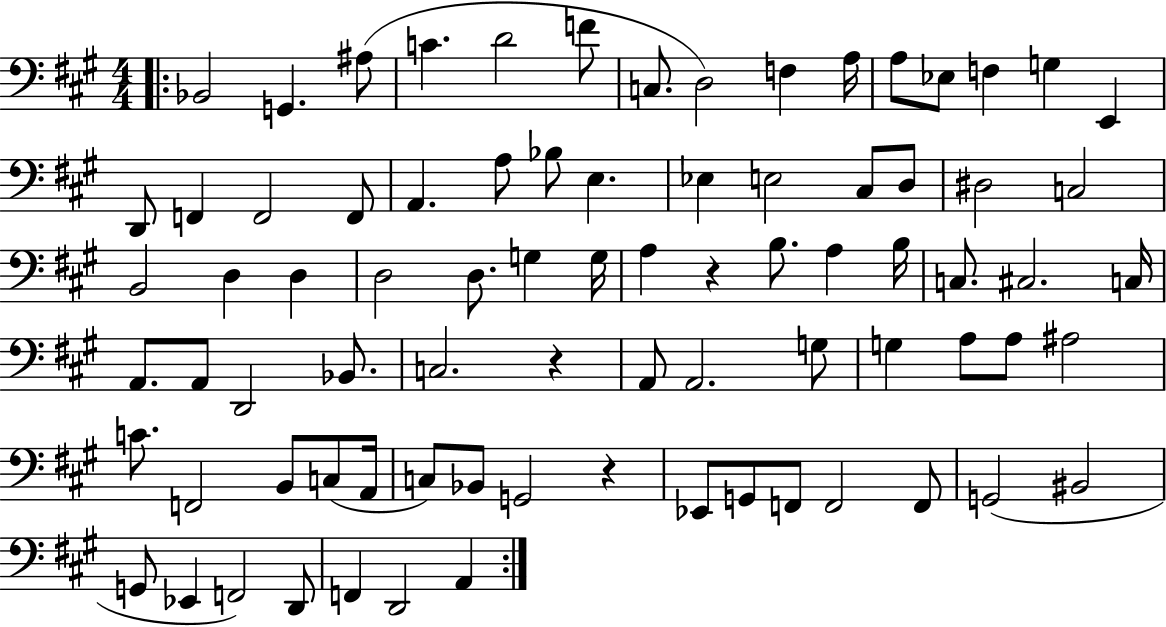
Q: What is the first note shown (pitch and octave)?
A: Bb2